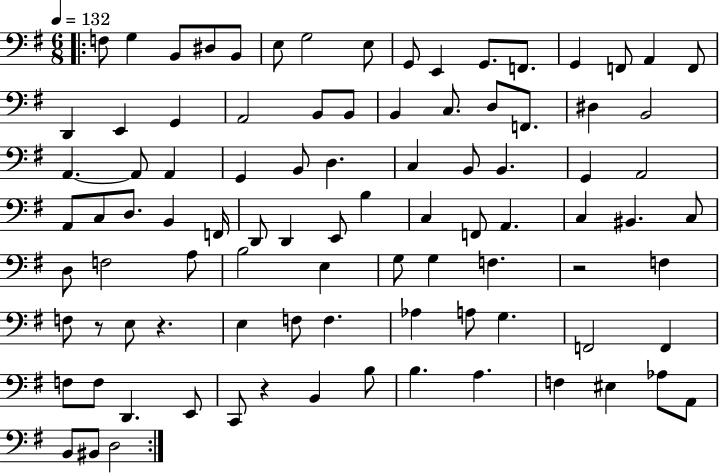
F3/e G3/q B2/e D#3/e B2/e E3/e G3/h E3/e G2/e E2/q G2/e. F2/e. G2/q F2/e A2/q F2/e D2/q E2/q G2/q A2/h B2/e B2/e B2/q C3/e. D3/e F2/e. D#3/q B2/h A2/q. A2/e A2/q G2/q B2/e D3/q. C3/q B2/e B2/q. G2/q A2/h A2/e C3/e D3/e. B2/q F2/s D2/e D2/q E2/e B3/q C3/q F2/e A2/q. C3/q B#2/q. C3/e D3/e F3/h A3/e B3/h E3/q G3/e G3/q F3/q. R/h F3/q F3/e R/e E3/e R/q. E3/q F3/e F3/q. Ab3/q A3/e G3/q. F2/h F2/q F3/e F3/e D2/q. E2/e C2/e R/q B2/q B3/e B3/q. A3/q. F3/q E#3/q Ab3/e A2/e B2/e B#2/e D3/h